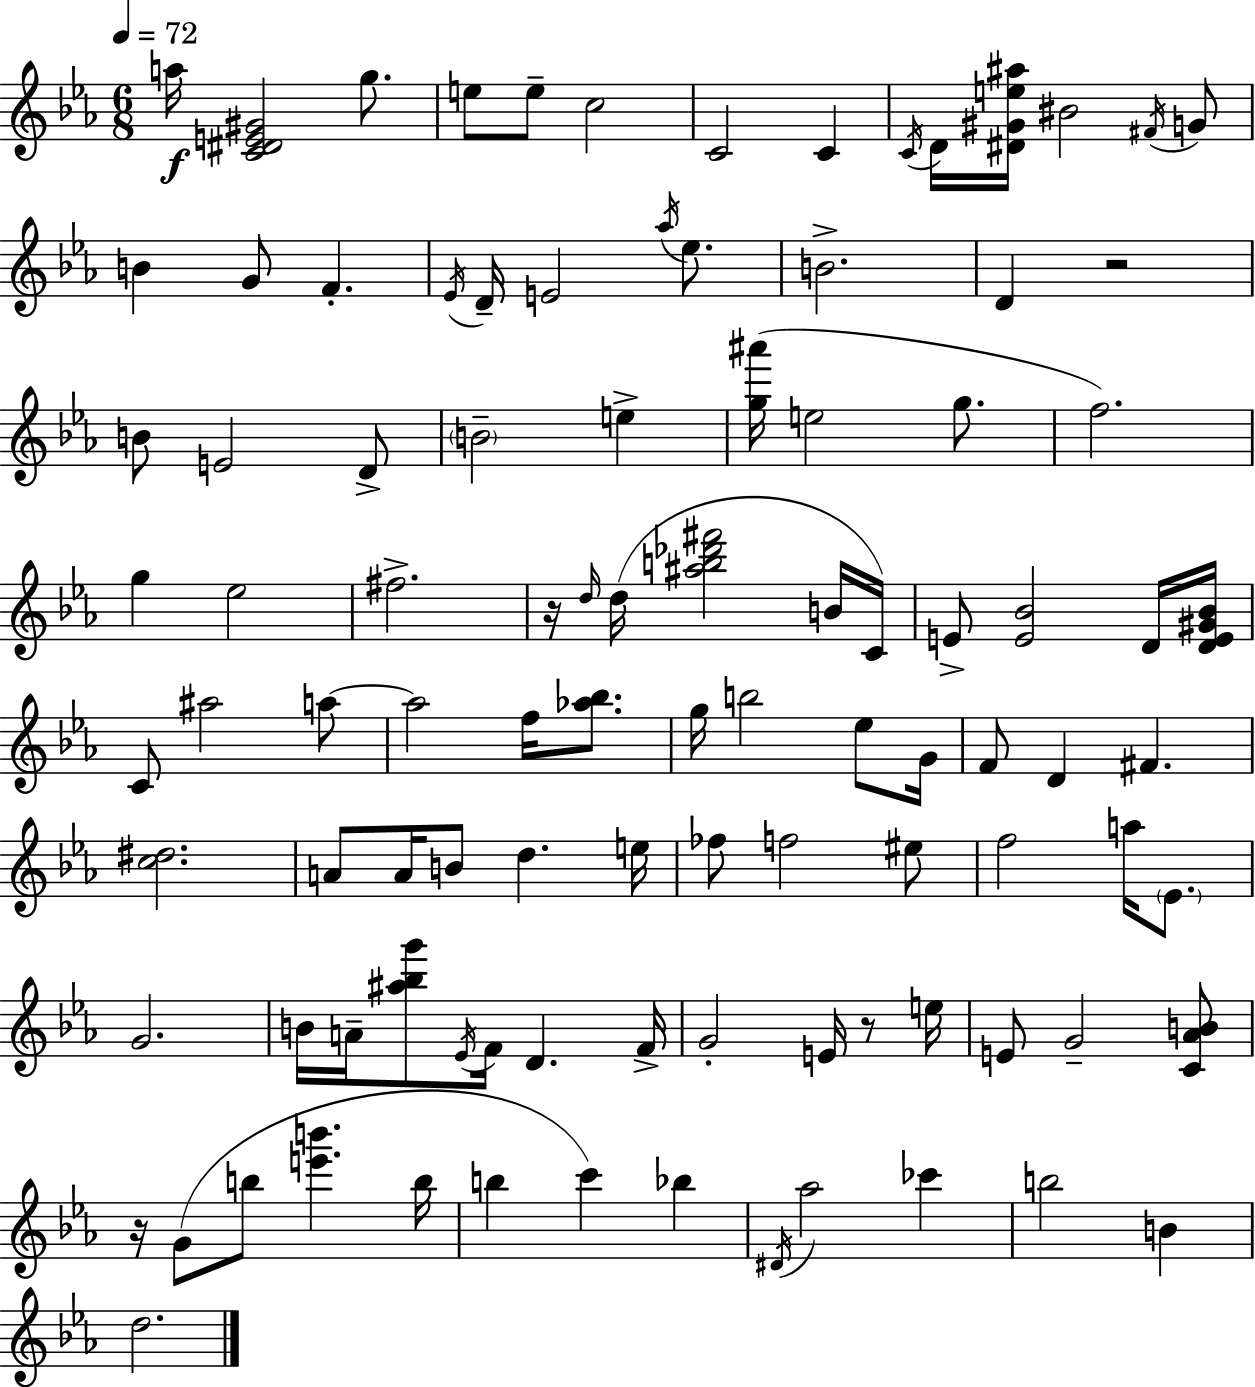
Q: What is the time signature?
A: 6/8